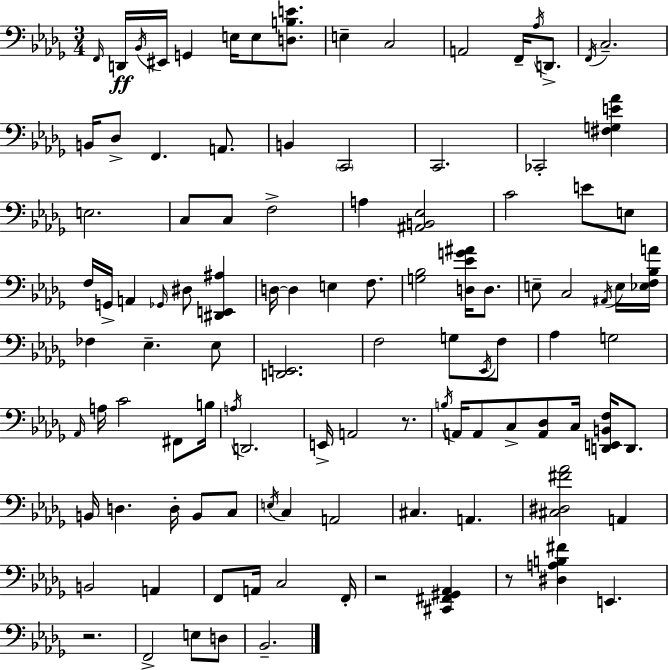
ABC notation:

X:1
T:
M:3/4
L:1/8
K:Bbm clef=bass
{F,,/2} !ff!=D,,/2 {/B,,/2} ^E,,/2 =G,,2 =E,/2 =E, [=D,=B,=E]3/2 | !tenuto!=E,2 C,4 | =A,,4 !tenuto!F,,/2 {/_A,/2} !accent!=D,,3/2 | {/F,,/2} !tenuto!C,6 |
=B,,/2 !accent!D, F,,3 =A,,3/2 | =B,,2 C,,4 | C,,6 | ._C,,4 [^F,=G,=EA]2 |
=E,6 | C, C, !accent!F,4 | =A,2 [^A,,=B,,E,]4 | C4 =E =E, |
F,/2 !accent!=G,,/2 =A,,2 {_G,,/2} ^D, [^D,,=E,,^A,]2 | =D,/2- =D,2 =E,2 F,3/2 | [=G,B,]4 [=D,E=G^A]/2 =D,3/2 | !tenuto!=E, C,4 {/^A,,/2} =E,/2 [_E,F,B,=A]/2 |
_F,2 !tenuto!E,3 E, | [=D,,=E,,]6 | F,4 =G, {/E,,/2} F, | A,2 =G,4 |
{A,,/2} =A,/2 C4 ^F,, =B,/2 | {/=A,/2} =D,,6 | !accent!=E,,/2 =A,,4 z3/2 | {/=B,/2} =A,,/2 =A,, !accent!C, [=A,,D,] C,/2 [=D,,=E,,=B,,F,]/2 =D,,3/2 |
=B,,/2 =D,3 .=D,/2 =B,, C, | {/=E,/2} C,2 =A,,4 | ^C,3 =A,,3 | [^C,^D,^FA]4 =A,,2 |
=B,,4 =A,,2 | F,, =A,,/2 C,4 .F,,/2 | z4 [^C,,^F,,^G,,A,,]2 | z [^D,=A,=B,^F]2 =E,,3 |
z6 | !accent!F,,4 =E, =D, | !tenuto!B,,6 |]